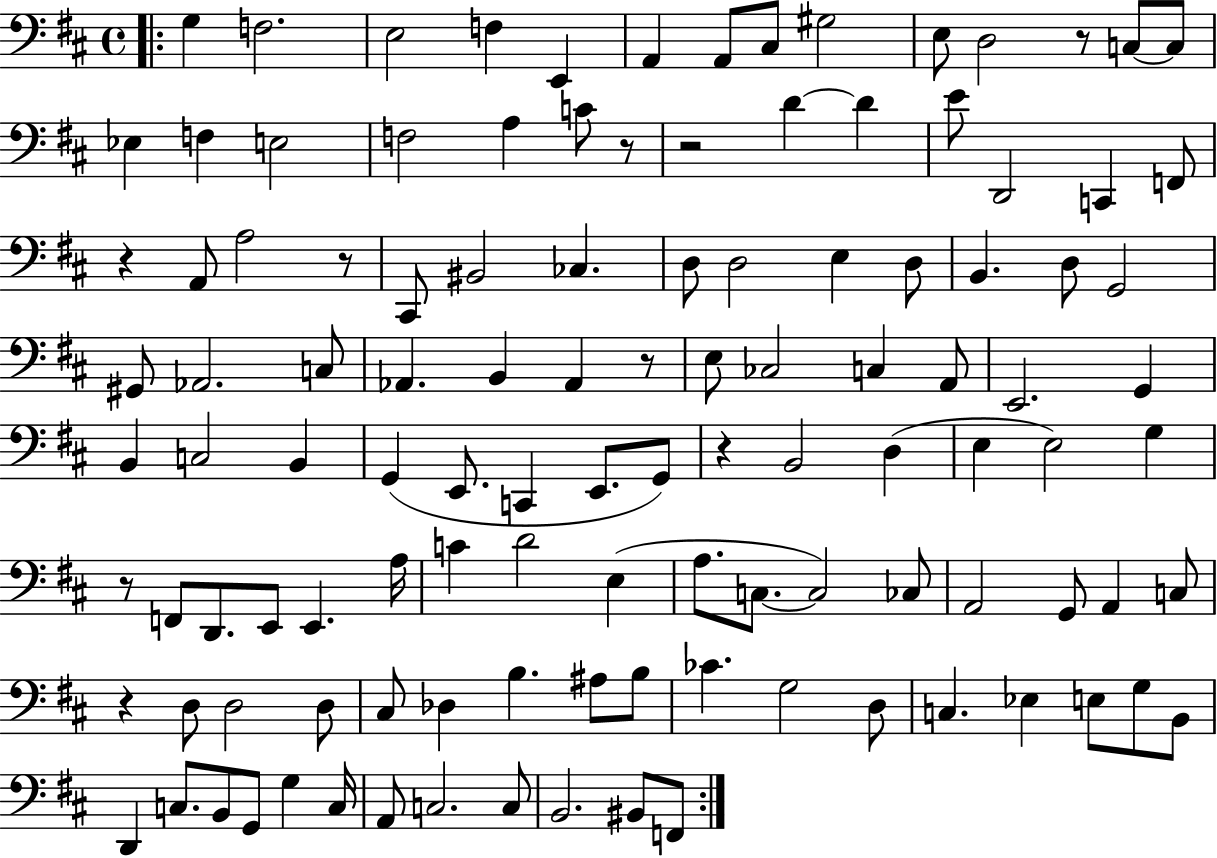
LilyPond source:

{
  \clef bass
  \time 4/4
  \defaultTimeSignature
  \key d \major
  \repeat volta 2 { \bar ".|:" g4 f2. | e2 f4 e,4 | a,4 a,8 cis8 gis2 | e8 d2 r8 c8~ c8 | \break ees4 f4 e2 | f2 a4 c'8 r8 | r2 d'4~ d'4 | e'8 d,2 c,4 f,8 | \break r4 a,8 a2 r8 | cis,8 bis,2 ces4. | d8 d2 e4 d8 | b,4. d8 g,2 | \break gis,8 aes,2. c8 | aes,4. b,4 aes,4 r8 | e8 ces2 c4 a,8 | e,2. g,4 | \break b,4 c2 b,4 | g,4( e,8. c,4 e,8. g,8) | r4 b,2 d4( | e4 e2) g4 | \break r8 f,8 d,8. e,8 e,4. a16 | c'4 d'2 e4( | a8. c8.~ c2) ces8 | a,2 g,8 a,4 c8 | \break r4 d8 d2 d8 | cis8 des4 b4. ais8 b8 | ces'4. g2 d8 | c4. ees4 e8 g8 b,8 | \break d,4 c8. b,8 g,8 g4 c16 | a,8 c2. c8 | b,2. bis,8 f,8 | }
}